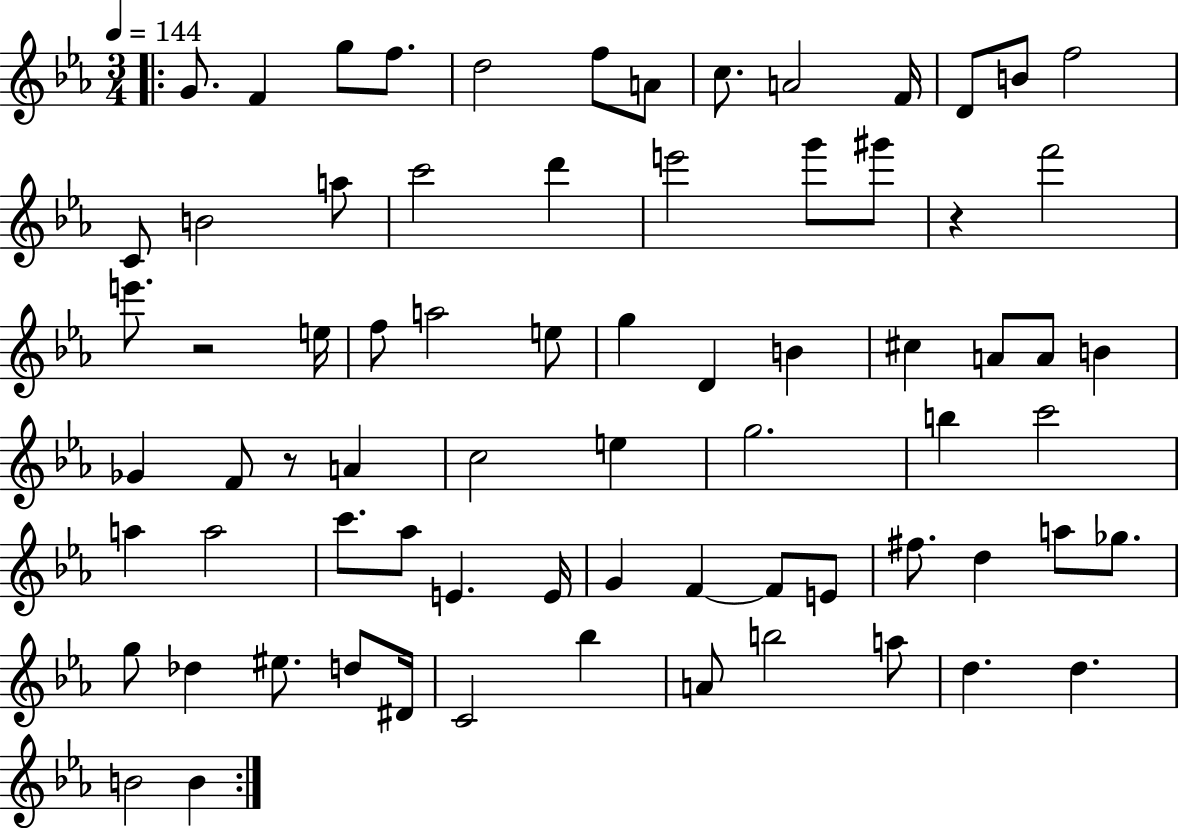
G4/e. F4/q G5/e F5/e. D5/h F5/e A4/e C5/e. A4/h F4/s D4/e B4/e F5/h C4/e B4/h A5/e C6/h D6/q E6/h G6/e G#6/e R/q F6/h E6/e. R/h E5/s F5/e A5/h E5/e G5/q D4/q B4/q C#5/q A4/e A4/e B4/q Gb4/q F4/e R/e A4/q C5/h E5/q G5/h. B5/q C6/h A5/q A5/h C6/e. Ab5/e E4/q. E4/s G4/q F4/q F4/e E4/e F#5/e. D5/q A5/e Gb5/e. G5/e Db5/q E#5/e. D5/e D#4/s C4/h Bb5/q A4/e B5/h A5/e D5/q. D5/q. B4/h B4/q